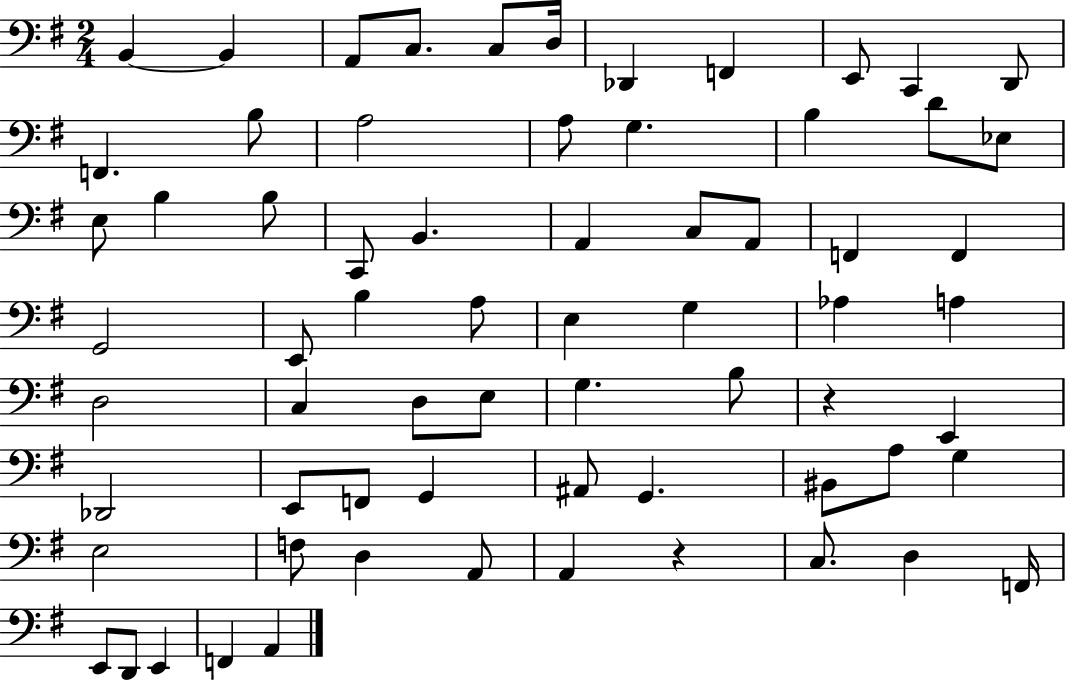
{
  \clef bass
  \numericTimeSignature
  \time 2/4
  \key g \major
  b,4~ b,4 | a,8 c8. c8 d16 | des,4 f,4 | e,8 c,4 d,8 | \break f,4. b8 | a2 | a8 g4. | b4 d'8 ees8 | \break e8 b4 b8 | c,8 b,4. | a,4 c8 a,8 | f,4 f,4 | \break g,2 | e,8 b4 a8 | e4 g4 | aes4 a4 | \break d2 | c4 d8 e8 | g4. b8 | r4 e,4 | \break des,2 | e,8 f,8 g,4 | ais,8 g,4. | bis,8 a8 g4 | \break e2 | f8 d4 a,8 | a,4 r4 | c8. d4 f,16 | \break e,8 d,8 e,4 | f,4 a,4 | \bar "|."
}